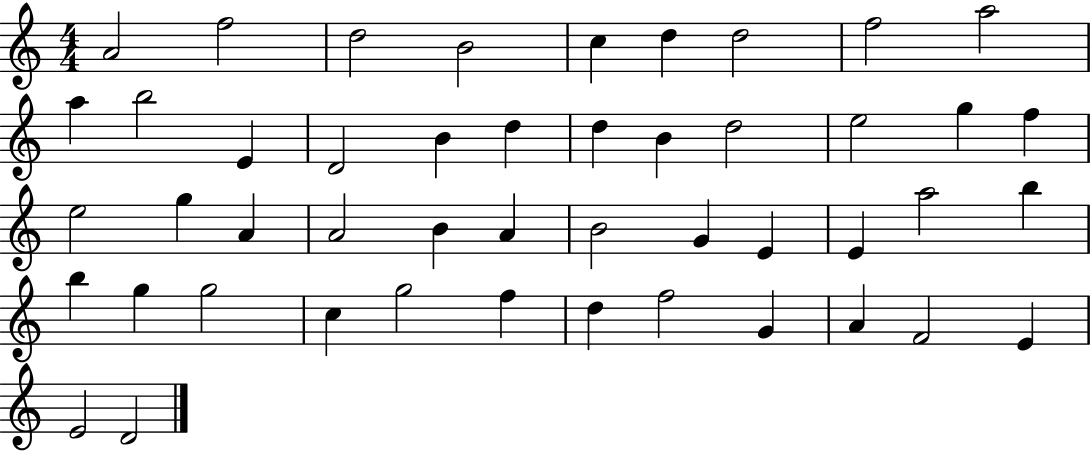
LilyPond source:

{
  \clef treble
  \numericTimeSignature
  \time 4/4
  \key c \major
  a'2 f''2 | d''2 b'2 | c''4 d''4 d''2 | f''2 a''2 | \break a''4 b''2 e'4 | d'2 b'4 d''4 | d''4 b'4 d''2 | e''2 g''4 f''4 | \break e''2 g''4 a'4 | a'2 b'4 a'4 | b'2 g'4 e'4 | e'4 a''2 b''4 | \break b''4 g''4 g''2 | c''4 g''2 f''4 | d''4 f''2 g'4 | a'4 f'2 e'4 | \break e'2 d'2 | \bar "|."
}